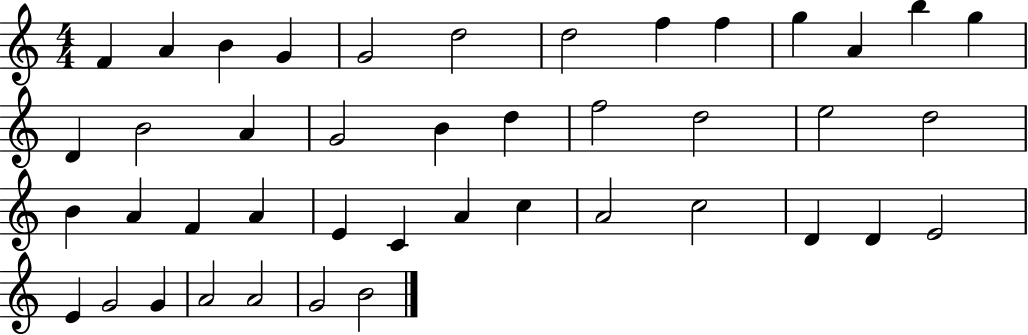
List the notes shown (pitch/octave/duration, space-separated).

F4/q A4/q B4/q G4/q G4/h D5/h D5/h F5/q F5/q G5/q A4/q B5/q G5/q D4/q B4/h A4/q G4/h B4/q D5/q F5/h D5/h E5/h D5/h B4/q A4/q F4/q A4/q E4/q C4/q A4/q C5/q A4/h C5/h D4/q D4/q E4/h E4/q G4/h G4/q A4/h A4/h G4/h B4/h